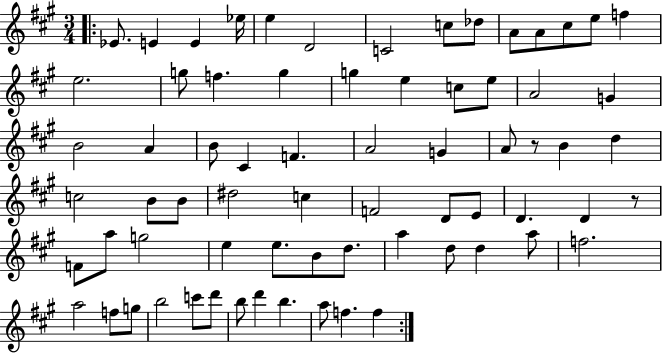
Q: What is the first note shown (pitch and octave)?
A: Eb4